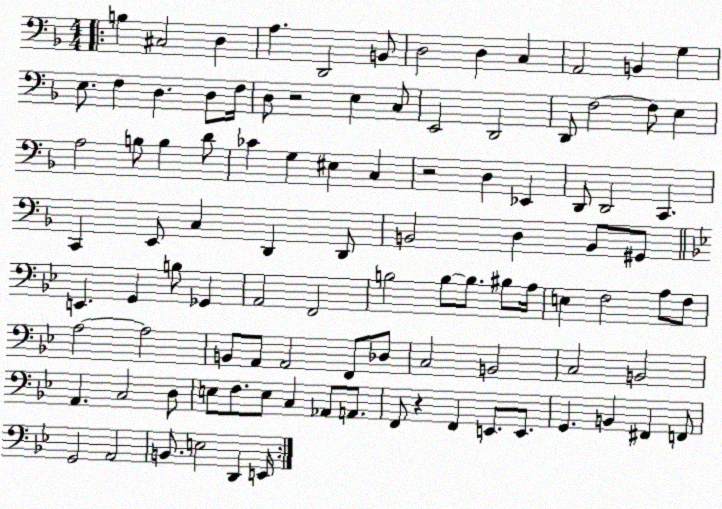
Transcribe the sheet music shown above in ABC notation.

X:1
T:
M:4/4
L:1/8
K:F clef=bass
|: =B,2 ^C,4 D,2 | A,3 D,,4 =B,, | D,4 D,2 C,2 | A,,4 =B,,2 G,2 |
E,3/2 F,2 D,3 D, F,/2 | D, z4 E,2 C, | E,,4 D,,4 | D,, F,4- F, E,2 |
A,4 =B, =B,2 D | _C2 G,2 ^E,2 =C,2 | z4 D,2 _E,,2 | D,, D,,4 C,,3 |
C,,2 E,, C,2 D,,2 D,, | =B,,4 D,2 =B,, ^G,, ||
K:Gm clef=bass
=E,,3 G,,2 =B, _G,,2 | A,,4 F,,4 | =B,4 =B,- =B,3/2 ^B, A,/2 | =E,2 F,4 A, F, |
A,4- A,4 | =B,, A,, A,,4 F,, _D, | C,4 =B,,4 | C,4 =B,,4 |
A,,3 C,4 D, | =E, F,3/2 =E, C,2 _A,, =A,,3/2 | F,, z2 F,,2 =E,,3/2 =E,,3/2 | G,,3 =B,,2 ^F,,2 =F,, |
G,,4 A,,4 | =B,,3/2 =E,4 D,,2 =E,,/2 :|